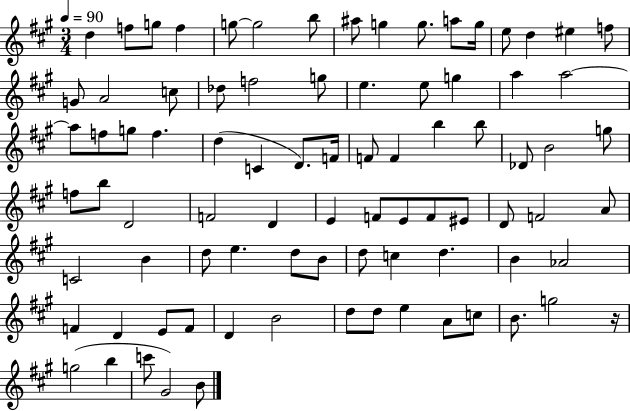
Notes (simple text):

D5/q F5/e G5/e F5/q G5/e G5/h B5/e A#5/e G5/q G5/e. A5/e G5/s E5/e D5/q E#5/q F5/e G4/e A4/h C5/e Db5/e F5/h G5/e E5/q. E5/e G5/q A5/q A5/h A5/e F5/e G5/e F5/q. D5/q C4/q D4/e. F4/s F4/e F4/q B5/q B5/e Db4/e B4/h G5/e F5/e B5/e D4/h F4/h D4/q E4/q F4/e E4/e F4/e E#4/e D4/e F4/h A4/e C4/h B4/q D5/e E5/q. D5/e B4/e D5/e C5/q D5/q. B4/q Ab4/h F4/q D4/q E4/e F4/e D4/q B4/h D5/e D5/e E5/q A4/e C5/e B4/e. G5/h R/s G5/h B5/q C6/e G#4/h B4/e